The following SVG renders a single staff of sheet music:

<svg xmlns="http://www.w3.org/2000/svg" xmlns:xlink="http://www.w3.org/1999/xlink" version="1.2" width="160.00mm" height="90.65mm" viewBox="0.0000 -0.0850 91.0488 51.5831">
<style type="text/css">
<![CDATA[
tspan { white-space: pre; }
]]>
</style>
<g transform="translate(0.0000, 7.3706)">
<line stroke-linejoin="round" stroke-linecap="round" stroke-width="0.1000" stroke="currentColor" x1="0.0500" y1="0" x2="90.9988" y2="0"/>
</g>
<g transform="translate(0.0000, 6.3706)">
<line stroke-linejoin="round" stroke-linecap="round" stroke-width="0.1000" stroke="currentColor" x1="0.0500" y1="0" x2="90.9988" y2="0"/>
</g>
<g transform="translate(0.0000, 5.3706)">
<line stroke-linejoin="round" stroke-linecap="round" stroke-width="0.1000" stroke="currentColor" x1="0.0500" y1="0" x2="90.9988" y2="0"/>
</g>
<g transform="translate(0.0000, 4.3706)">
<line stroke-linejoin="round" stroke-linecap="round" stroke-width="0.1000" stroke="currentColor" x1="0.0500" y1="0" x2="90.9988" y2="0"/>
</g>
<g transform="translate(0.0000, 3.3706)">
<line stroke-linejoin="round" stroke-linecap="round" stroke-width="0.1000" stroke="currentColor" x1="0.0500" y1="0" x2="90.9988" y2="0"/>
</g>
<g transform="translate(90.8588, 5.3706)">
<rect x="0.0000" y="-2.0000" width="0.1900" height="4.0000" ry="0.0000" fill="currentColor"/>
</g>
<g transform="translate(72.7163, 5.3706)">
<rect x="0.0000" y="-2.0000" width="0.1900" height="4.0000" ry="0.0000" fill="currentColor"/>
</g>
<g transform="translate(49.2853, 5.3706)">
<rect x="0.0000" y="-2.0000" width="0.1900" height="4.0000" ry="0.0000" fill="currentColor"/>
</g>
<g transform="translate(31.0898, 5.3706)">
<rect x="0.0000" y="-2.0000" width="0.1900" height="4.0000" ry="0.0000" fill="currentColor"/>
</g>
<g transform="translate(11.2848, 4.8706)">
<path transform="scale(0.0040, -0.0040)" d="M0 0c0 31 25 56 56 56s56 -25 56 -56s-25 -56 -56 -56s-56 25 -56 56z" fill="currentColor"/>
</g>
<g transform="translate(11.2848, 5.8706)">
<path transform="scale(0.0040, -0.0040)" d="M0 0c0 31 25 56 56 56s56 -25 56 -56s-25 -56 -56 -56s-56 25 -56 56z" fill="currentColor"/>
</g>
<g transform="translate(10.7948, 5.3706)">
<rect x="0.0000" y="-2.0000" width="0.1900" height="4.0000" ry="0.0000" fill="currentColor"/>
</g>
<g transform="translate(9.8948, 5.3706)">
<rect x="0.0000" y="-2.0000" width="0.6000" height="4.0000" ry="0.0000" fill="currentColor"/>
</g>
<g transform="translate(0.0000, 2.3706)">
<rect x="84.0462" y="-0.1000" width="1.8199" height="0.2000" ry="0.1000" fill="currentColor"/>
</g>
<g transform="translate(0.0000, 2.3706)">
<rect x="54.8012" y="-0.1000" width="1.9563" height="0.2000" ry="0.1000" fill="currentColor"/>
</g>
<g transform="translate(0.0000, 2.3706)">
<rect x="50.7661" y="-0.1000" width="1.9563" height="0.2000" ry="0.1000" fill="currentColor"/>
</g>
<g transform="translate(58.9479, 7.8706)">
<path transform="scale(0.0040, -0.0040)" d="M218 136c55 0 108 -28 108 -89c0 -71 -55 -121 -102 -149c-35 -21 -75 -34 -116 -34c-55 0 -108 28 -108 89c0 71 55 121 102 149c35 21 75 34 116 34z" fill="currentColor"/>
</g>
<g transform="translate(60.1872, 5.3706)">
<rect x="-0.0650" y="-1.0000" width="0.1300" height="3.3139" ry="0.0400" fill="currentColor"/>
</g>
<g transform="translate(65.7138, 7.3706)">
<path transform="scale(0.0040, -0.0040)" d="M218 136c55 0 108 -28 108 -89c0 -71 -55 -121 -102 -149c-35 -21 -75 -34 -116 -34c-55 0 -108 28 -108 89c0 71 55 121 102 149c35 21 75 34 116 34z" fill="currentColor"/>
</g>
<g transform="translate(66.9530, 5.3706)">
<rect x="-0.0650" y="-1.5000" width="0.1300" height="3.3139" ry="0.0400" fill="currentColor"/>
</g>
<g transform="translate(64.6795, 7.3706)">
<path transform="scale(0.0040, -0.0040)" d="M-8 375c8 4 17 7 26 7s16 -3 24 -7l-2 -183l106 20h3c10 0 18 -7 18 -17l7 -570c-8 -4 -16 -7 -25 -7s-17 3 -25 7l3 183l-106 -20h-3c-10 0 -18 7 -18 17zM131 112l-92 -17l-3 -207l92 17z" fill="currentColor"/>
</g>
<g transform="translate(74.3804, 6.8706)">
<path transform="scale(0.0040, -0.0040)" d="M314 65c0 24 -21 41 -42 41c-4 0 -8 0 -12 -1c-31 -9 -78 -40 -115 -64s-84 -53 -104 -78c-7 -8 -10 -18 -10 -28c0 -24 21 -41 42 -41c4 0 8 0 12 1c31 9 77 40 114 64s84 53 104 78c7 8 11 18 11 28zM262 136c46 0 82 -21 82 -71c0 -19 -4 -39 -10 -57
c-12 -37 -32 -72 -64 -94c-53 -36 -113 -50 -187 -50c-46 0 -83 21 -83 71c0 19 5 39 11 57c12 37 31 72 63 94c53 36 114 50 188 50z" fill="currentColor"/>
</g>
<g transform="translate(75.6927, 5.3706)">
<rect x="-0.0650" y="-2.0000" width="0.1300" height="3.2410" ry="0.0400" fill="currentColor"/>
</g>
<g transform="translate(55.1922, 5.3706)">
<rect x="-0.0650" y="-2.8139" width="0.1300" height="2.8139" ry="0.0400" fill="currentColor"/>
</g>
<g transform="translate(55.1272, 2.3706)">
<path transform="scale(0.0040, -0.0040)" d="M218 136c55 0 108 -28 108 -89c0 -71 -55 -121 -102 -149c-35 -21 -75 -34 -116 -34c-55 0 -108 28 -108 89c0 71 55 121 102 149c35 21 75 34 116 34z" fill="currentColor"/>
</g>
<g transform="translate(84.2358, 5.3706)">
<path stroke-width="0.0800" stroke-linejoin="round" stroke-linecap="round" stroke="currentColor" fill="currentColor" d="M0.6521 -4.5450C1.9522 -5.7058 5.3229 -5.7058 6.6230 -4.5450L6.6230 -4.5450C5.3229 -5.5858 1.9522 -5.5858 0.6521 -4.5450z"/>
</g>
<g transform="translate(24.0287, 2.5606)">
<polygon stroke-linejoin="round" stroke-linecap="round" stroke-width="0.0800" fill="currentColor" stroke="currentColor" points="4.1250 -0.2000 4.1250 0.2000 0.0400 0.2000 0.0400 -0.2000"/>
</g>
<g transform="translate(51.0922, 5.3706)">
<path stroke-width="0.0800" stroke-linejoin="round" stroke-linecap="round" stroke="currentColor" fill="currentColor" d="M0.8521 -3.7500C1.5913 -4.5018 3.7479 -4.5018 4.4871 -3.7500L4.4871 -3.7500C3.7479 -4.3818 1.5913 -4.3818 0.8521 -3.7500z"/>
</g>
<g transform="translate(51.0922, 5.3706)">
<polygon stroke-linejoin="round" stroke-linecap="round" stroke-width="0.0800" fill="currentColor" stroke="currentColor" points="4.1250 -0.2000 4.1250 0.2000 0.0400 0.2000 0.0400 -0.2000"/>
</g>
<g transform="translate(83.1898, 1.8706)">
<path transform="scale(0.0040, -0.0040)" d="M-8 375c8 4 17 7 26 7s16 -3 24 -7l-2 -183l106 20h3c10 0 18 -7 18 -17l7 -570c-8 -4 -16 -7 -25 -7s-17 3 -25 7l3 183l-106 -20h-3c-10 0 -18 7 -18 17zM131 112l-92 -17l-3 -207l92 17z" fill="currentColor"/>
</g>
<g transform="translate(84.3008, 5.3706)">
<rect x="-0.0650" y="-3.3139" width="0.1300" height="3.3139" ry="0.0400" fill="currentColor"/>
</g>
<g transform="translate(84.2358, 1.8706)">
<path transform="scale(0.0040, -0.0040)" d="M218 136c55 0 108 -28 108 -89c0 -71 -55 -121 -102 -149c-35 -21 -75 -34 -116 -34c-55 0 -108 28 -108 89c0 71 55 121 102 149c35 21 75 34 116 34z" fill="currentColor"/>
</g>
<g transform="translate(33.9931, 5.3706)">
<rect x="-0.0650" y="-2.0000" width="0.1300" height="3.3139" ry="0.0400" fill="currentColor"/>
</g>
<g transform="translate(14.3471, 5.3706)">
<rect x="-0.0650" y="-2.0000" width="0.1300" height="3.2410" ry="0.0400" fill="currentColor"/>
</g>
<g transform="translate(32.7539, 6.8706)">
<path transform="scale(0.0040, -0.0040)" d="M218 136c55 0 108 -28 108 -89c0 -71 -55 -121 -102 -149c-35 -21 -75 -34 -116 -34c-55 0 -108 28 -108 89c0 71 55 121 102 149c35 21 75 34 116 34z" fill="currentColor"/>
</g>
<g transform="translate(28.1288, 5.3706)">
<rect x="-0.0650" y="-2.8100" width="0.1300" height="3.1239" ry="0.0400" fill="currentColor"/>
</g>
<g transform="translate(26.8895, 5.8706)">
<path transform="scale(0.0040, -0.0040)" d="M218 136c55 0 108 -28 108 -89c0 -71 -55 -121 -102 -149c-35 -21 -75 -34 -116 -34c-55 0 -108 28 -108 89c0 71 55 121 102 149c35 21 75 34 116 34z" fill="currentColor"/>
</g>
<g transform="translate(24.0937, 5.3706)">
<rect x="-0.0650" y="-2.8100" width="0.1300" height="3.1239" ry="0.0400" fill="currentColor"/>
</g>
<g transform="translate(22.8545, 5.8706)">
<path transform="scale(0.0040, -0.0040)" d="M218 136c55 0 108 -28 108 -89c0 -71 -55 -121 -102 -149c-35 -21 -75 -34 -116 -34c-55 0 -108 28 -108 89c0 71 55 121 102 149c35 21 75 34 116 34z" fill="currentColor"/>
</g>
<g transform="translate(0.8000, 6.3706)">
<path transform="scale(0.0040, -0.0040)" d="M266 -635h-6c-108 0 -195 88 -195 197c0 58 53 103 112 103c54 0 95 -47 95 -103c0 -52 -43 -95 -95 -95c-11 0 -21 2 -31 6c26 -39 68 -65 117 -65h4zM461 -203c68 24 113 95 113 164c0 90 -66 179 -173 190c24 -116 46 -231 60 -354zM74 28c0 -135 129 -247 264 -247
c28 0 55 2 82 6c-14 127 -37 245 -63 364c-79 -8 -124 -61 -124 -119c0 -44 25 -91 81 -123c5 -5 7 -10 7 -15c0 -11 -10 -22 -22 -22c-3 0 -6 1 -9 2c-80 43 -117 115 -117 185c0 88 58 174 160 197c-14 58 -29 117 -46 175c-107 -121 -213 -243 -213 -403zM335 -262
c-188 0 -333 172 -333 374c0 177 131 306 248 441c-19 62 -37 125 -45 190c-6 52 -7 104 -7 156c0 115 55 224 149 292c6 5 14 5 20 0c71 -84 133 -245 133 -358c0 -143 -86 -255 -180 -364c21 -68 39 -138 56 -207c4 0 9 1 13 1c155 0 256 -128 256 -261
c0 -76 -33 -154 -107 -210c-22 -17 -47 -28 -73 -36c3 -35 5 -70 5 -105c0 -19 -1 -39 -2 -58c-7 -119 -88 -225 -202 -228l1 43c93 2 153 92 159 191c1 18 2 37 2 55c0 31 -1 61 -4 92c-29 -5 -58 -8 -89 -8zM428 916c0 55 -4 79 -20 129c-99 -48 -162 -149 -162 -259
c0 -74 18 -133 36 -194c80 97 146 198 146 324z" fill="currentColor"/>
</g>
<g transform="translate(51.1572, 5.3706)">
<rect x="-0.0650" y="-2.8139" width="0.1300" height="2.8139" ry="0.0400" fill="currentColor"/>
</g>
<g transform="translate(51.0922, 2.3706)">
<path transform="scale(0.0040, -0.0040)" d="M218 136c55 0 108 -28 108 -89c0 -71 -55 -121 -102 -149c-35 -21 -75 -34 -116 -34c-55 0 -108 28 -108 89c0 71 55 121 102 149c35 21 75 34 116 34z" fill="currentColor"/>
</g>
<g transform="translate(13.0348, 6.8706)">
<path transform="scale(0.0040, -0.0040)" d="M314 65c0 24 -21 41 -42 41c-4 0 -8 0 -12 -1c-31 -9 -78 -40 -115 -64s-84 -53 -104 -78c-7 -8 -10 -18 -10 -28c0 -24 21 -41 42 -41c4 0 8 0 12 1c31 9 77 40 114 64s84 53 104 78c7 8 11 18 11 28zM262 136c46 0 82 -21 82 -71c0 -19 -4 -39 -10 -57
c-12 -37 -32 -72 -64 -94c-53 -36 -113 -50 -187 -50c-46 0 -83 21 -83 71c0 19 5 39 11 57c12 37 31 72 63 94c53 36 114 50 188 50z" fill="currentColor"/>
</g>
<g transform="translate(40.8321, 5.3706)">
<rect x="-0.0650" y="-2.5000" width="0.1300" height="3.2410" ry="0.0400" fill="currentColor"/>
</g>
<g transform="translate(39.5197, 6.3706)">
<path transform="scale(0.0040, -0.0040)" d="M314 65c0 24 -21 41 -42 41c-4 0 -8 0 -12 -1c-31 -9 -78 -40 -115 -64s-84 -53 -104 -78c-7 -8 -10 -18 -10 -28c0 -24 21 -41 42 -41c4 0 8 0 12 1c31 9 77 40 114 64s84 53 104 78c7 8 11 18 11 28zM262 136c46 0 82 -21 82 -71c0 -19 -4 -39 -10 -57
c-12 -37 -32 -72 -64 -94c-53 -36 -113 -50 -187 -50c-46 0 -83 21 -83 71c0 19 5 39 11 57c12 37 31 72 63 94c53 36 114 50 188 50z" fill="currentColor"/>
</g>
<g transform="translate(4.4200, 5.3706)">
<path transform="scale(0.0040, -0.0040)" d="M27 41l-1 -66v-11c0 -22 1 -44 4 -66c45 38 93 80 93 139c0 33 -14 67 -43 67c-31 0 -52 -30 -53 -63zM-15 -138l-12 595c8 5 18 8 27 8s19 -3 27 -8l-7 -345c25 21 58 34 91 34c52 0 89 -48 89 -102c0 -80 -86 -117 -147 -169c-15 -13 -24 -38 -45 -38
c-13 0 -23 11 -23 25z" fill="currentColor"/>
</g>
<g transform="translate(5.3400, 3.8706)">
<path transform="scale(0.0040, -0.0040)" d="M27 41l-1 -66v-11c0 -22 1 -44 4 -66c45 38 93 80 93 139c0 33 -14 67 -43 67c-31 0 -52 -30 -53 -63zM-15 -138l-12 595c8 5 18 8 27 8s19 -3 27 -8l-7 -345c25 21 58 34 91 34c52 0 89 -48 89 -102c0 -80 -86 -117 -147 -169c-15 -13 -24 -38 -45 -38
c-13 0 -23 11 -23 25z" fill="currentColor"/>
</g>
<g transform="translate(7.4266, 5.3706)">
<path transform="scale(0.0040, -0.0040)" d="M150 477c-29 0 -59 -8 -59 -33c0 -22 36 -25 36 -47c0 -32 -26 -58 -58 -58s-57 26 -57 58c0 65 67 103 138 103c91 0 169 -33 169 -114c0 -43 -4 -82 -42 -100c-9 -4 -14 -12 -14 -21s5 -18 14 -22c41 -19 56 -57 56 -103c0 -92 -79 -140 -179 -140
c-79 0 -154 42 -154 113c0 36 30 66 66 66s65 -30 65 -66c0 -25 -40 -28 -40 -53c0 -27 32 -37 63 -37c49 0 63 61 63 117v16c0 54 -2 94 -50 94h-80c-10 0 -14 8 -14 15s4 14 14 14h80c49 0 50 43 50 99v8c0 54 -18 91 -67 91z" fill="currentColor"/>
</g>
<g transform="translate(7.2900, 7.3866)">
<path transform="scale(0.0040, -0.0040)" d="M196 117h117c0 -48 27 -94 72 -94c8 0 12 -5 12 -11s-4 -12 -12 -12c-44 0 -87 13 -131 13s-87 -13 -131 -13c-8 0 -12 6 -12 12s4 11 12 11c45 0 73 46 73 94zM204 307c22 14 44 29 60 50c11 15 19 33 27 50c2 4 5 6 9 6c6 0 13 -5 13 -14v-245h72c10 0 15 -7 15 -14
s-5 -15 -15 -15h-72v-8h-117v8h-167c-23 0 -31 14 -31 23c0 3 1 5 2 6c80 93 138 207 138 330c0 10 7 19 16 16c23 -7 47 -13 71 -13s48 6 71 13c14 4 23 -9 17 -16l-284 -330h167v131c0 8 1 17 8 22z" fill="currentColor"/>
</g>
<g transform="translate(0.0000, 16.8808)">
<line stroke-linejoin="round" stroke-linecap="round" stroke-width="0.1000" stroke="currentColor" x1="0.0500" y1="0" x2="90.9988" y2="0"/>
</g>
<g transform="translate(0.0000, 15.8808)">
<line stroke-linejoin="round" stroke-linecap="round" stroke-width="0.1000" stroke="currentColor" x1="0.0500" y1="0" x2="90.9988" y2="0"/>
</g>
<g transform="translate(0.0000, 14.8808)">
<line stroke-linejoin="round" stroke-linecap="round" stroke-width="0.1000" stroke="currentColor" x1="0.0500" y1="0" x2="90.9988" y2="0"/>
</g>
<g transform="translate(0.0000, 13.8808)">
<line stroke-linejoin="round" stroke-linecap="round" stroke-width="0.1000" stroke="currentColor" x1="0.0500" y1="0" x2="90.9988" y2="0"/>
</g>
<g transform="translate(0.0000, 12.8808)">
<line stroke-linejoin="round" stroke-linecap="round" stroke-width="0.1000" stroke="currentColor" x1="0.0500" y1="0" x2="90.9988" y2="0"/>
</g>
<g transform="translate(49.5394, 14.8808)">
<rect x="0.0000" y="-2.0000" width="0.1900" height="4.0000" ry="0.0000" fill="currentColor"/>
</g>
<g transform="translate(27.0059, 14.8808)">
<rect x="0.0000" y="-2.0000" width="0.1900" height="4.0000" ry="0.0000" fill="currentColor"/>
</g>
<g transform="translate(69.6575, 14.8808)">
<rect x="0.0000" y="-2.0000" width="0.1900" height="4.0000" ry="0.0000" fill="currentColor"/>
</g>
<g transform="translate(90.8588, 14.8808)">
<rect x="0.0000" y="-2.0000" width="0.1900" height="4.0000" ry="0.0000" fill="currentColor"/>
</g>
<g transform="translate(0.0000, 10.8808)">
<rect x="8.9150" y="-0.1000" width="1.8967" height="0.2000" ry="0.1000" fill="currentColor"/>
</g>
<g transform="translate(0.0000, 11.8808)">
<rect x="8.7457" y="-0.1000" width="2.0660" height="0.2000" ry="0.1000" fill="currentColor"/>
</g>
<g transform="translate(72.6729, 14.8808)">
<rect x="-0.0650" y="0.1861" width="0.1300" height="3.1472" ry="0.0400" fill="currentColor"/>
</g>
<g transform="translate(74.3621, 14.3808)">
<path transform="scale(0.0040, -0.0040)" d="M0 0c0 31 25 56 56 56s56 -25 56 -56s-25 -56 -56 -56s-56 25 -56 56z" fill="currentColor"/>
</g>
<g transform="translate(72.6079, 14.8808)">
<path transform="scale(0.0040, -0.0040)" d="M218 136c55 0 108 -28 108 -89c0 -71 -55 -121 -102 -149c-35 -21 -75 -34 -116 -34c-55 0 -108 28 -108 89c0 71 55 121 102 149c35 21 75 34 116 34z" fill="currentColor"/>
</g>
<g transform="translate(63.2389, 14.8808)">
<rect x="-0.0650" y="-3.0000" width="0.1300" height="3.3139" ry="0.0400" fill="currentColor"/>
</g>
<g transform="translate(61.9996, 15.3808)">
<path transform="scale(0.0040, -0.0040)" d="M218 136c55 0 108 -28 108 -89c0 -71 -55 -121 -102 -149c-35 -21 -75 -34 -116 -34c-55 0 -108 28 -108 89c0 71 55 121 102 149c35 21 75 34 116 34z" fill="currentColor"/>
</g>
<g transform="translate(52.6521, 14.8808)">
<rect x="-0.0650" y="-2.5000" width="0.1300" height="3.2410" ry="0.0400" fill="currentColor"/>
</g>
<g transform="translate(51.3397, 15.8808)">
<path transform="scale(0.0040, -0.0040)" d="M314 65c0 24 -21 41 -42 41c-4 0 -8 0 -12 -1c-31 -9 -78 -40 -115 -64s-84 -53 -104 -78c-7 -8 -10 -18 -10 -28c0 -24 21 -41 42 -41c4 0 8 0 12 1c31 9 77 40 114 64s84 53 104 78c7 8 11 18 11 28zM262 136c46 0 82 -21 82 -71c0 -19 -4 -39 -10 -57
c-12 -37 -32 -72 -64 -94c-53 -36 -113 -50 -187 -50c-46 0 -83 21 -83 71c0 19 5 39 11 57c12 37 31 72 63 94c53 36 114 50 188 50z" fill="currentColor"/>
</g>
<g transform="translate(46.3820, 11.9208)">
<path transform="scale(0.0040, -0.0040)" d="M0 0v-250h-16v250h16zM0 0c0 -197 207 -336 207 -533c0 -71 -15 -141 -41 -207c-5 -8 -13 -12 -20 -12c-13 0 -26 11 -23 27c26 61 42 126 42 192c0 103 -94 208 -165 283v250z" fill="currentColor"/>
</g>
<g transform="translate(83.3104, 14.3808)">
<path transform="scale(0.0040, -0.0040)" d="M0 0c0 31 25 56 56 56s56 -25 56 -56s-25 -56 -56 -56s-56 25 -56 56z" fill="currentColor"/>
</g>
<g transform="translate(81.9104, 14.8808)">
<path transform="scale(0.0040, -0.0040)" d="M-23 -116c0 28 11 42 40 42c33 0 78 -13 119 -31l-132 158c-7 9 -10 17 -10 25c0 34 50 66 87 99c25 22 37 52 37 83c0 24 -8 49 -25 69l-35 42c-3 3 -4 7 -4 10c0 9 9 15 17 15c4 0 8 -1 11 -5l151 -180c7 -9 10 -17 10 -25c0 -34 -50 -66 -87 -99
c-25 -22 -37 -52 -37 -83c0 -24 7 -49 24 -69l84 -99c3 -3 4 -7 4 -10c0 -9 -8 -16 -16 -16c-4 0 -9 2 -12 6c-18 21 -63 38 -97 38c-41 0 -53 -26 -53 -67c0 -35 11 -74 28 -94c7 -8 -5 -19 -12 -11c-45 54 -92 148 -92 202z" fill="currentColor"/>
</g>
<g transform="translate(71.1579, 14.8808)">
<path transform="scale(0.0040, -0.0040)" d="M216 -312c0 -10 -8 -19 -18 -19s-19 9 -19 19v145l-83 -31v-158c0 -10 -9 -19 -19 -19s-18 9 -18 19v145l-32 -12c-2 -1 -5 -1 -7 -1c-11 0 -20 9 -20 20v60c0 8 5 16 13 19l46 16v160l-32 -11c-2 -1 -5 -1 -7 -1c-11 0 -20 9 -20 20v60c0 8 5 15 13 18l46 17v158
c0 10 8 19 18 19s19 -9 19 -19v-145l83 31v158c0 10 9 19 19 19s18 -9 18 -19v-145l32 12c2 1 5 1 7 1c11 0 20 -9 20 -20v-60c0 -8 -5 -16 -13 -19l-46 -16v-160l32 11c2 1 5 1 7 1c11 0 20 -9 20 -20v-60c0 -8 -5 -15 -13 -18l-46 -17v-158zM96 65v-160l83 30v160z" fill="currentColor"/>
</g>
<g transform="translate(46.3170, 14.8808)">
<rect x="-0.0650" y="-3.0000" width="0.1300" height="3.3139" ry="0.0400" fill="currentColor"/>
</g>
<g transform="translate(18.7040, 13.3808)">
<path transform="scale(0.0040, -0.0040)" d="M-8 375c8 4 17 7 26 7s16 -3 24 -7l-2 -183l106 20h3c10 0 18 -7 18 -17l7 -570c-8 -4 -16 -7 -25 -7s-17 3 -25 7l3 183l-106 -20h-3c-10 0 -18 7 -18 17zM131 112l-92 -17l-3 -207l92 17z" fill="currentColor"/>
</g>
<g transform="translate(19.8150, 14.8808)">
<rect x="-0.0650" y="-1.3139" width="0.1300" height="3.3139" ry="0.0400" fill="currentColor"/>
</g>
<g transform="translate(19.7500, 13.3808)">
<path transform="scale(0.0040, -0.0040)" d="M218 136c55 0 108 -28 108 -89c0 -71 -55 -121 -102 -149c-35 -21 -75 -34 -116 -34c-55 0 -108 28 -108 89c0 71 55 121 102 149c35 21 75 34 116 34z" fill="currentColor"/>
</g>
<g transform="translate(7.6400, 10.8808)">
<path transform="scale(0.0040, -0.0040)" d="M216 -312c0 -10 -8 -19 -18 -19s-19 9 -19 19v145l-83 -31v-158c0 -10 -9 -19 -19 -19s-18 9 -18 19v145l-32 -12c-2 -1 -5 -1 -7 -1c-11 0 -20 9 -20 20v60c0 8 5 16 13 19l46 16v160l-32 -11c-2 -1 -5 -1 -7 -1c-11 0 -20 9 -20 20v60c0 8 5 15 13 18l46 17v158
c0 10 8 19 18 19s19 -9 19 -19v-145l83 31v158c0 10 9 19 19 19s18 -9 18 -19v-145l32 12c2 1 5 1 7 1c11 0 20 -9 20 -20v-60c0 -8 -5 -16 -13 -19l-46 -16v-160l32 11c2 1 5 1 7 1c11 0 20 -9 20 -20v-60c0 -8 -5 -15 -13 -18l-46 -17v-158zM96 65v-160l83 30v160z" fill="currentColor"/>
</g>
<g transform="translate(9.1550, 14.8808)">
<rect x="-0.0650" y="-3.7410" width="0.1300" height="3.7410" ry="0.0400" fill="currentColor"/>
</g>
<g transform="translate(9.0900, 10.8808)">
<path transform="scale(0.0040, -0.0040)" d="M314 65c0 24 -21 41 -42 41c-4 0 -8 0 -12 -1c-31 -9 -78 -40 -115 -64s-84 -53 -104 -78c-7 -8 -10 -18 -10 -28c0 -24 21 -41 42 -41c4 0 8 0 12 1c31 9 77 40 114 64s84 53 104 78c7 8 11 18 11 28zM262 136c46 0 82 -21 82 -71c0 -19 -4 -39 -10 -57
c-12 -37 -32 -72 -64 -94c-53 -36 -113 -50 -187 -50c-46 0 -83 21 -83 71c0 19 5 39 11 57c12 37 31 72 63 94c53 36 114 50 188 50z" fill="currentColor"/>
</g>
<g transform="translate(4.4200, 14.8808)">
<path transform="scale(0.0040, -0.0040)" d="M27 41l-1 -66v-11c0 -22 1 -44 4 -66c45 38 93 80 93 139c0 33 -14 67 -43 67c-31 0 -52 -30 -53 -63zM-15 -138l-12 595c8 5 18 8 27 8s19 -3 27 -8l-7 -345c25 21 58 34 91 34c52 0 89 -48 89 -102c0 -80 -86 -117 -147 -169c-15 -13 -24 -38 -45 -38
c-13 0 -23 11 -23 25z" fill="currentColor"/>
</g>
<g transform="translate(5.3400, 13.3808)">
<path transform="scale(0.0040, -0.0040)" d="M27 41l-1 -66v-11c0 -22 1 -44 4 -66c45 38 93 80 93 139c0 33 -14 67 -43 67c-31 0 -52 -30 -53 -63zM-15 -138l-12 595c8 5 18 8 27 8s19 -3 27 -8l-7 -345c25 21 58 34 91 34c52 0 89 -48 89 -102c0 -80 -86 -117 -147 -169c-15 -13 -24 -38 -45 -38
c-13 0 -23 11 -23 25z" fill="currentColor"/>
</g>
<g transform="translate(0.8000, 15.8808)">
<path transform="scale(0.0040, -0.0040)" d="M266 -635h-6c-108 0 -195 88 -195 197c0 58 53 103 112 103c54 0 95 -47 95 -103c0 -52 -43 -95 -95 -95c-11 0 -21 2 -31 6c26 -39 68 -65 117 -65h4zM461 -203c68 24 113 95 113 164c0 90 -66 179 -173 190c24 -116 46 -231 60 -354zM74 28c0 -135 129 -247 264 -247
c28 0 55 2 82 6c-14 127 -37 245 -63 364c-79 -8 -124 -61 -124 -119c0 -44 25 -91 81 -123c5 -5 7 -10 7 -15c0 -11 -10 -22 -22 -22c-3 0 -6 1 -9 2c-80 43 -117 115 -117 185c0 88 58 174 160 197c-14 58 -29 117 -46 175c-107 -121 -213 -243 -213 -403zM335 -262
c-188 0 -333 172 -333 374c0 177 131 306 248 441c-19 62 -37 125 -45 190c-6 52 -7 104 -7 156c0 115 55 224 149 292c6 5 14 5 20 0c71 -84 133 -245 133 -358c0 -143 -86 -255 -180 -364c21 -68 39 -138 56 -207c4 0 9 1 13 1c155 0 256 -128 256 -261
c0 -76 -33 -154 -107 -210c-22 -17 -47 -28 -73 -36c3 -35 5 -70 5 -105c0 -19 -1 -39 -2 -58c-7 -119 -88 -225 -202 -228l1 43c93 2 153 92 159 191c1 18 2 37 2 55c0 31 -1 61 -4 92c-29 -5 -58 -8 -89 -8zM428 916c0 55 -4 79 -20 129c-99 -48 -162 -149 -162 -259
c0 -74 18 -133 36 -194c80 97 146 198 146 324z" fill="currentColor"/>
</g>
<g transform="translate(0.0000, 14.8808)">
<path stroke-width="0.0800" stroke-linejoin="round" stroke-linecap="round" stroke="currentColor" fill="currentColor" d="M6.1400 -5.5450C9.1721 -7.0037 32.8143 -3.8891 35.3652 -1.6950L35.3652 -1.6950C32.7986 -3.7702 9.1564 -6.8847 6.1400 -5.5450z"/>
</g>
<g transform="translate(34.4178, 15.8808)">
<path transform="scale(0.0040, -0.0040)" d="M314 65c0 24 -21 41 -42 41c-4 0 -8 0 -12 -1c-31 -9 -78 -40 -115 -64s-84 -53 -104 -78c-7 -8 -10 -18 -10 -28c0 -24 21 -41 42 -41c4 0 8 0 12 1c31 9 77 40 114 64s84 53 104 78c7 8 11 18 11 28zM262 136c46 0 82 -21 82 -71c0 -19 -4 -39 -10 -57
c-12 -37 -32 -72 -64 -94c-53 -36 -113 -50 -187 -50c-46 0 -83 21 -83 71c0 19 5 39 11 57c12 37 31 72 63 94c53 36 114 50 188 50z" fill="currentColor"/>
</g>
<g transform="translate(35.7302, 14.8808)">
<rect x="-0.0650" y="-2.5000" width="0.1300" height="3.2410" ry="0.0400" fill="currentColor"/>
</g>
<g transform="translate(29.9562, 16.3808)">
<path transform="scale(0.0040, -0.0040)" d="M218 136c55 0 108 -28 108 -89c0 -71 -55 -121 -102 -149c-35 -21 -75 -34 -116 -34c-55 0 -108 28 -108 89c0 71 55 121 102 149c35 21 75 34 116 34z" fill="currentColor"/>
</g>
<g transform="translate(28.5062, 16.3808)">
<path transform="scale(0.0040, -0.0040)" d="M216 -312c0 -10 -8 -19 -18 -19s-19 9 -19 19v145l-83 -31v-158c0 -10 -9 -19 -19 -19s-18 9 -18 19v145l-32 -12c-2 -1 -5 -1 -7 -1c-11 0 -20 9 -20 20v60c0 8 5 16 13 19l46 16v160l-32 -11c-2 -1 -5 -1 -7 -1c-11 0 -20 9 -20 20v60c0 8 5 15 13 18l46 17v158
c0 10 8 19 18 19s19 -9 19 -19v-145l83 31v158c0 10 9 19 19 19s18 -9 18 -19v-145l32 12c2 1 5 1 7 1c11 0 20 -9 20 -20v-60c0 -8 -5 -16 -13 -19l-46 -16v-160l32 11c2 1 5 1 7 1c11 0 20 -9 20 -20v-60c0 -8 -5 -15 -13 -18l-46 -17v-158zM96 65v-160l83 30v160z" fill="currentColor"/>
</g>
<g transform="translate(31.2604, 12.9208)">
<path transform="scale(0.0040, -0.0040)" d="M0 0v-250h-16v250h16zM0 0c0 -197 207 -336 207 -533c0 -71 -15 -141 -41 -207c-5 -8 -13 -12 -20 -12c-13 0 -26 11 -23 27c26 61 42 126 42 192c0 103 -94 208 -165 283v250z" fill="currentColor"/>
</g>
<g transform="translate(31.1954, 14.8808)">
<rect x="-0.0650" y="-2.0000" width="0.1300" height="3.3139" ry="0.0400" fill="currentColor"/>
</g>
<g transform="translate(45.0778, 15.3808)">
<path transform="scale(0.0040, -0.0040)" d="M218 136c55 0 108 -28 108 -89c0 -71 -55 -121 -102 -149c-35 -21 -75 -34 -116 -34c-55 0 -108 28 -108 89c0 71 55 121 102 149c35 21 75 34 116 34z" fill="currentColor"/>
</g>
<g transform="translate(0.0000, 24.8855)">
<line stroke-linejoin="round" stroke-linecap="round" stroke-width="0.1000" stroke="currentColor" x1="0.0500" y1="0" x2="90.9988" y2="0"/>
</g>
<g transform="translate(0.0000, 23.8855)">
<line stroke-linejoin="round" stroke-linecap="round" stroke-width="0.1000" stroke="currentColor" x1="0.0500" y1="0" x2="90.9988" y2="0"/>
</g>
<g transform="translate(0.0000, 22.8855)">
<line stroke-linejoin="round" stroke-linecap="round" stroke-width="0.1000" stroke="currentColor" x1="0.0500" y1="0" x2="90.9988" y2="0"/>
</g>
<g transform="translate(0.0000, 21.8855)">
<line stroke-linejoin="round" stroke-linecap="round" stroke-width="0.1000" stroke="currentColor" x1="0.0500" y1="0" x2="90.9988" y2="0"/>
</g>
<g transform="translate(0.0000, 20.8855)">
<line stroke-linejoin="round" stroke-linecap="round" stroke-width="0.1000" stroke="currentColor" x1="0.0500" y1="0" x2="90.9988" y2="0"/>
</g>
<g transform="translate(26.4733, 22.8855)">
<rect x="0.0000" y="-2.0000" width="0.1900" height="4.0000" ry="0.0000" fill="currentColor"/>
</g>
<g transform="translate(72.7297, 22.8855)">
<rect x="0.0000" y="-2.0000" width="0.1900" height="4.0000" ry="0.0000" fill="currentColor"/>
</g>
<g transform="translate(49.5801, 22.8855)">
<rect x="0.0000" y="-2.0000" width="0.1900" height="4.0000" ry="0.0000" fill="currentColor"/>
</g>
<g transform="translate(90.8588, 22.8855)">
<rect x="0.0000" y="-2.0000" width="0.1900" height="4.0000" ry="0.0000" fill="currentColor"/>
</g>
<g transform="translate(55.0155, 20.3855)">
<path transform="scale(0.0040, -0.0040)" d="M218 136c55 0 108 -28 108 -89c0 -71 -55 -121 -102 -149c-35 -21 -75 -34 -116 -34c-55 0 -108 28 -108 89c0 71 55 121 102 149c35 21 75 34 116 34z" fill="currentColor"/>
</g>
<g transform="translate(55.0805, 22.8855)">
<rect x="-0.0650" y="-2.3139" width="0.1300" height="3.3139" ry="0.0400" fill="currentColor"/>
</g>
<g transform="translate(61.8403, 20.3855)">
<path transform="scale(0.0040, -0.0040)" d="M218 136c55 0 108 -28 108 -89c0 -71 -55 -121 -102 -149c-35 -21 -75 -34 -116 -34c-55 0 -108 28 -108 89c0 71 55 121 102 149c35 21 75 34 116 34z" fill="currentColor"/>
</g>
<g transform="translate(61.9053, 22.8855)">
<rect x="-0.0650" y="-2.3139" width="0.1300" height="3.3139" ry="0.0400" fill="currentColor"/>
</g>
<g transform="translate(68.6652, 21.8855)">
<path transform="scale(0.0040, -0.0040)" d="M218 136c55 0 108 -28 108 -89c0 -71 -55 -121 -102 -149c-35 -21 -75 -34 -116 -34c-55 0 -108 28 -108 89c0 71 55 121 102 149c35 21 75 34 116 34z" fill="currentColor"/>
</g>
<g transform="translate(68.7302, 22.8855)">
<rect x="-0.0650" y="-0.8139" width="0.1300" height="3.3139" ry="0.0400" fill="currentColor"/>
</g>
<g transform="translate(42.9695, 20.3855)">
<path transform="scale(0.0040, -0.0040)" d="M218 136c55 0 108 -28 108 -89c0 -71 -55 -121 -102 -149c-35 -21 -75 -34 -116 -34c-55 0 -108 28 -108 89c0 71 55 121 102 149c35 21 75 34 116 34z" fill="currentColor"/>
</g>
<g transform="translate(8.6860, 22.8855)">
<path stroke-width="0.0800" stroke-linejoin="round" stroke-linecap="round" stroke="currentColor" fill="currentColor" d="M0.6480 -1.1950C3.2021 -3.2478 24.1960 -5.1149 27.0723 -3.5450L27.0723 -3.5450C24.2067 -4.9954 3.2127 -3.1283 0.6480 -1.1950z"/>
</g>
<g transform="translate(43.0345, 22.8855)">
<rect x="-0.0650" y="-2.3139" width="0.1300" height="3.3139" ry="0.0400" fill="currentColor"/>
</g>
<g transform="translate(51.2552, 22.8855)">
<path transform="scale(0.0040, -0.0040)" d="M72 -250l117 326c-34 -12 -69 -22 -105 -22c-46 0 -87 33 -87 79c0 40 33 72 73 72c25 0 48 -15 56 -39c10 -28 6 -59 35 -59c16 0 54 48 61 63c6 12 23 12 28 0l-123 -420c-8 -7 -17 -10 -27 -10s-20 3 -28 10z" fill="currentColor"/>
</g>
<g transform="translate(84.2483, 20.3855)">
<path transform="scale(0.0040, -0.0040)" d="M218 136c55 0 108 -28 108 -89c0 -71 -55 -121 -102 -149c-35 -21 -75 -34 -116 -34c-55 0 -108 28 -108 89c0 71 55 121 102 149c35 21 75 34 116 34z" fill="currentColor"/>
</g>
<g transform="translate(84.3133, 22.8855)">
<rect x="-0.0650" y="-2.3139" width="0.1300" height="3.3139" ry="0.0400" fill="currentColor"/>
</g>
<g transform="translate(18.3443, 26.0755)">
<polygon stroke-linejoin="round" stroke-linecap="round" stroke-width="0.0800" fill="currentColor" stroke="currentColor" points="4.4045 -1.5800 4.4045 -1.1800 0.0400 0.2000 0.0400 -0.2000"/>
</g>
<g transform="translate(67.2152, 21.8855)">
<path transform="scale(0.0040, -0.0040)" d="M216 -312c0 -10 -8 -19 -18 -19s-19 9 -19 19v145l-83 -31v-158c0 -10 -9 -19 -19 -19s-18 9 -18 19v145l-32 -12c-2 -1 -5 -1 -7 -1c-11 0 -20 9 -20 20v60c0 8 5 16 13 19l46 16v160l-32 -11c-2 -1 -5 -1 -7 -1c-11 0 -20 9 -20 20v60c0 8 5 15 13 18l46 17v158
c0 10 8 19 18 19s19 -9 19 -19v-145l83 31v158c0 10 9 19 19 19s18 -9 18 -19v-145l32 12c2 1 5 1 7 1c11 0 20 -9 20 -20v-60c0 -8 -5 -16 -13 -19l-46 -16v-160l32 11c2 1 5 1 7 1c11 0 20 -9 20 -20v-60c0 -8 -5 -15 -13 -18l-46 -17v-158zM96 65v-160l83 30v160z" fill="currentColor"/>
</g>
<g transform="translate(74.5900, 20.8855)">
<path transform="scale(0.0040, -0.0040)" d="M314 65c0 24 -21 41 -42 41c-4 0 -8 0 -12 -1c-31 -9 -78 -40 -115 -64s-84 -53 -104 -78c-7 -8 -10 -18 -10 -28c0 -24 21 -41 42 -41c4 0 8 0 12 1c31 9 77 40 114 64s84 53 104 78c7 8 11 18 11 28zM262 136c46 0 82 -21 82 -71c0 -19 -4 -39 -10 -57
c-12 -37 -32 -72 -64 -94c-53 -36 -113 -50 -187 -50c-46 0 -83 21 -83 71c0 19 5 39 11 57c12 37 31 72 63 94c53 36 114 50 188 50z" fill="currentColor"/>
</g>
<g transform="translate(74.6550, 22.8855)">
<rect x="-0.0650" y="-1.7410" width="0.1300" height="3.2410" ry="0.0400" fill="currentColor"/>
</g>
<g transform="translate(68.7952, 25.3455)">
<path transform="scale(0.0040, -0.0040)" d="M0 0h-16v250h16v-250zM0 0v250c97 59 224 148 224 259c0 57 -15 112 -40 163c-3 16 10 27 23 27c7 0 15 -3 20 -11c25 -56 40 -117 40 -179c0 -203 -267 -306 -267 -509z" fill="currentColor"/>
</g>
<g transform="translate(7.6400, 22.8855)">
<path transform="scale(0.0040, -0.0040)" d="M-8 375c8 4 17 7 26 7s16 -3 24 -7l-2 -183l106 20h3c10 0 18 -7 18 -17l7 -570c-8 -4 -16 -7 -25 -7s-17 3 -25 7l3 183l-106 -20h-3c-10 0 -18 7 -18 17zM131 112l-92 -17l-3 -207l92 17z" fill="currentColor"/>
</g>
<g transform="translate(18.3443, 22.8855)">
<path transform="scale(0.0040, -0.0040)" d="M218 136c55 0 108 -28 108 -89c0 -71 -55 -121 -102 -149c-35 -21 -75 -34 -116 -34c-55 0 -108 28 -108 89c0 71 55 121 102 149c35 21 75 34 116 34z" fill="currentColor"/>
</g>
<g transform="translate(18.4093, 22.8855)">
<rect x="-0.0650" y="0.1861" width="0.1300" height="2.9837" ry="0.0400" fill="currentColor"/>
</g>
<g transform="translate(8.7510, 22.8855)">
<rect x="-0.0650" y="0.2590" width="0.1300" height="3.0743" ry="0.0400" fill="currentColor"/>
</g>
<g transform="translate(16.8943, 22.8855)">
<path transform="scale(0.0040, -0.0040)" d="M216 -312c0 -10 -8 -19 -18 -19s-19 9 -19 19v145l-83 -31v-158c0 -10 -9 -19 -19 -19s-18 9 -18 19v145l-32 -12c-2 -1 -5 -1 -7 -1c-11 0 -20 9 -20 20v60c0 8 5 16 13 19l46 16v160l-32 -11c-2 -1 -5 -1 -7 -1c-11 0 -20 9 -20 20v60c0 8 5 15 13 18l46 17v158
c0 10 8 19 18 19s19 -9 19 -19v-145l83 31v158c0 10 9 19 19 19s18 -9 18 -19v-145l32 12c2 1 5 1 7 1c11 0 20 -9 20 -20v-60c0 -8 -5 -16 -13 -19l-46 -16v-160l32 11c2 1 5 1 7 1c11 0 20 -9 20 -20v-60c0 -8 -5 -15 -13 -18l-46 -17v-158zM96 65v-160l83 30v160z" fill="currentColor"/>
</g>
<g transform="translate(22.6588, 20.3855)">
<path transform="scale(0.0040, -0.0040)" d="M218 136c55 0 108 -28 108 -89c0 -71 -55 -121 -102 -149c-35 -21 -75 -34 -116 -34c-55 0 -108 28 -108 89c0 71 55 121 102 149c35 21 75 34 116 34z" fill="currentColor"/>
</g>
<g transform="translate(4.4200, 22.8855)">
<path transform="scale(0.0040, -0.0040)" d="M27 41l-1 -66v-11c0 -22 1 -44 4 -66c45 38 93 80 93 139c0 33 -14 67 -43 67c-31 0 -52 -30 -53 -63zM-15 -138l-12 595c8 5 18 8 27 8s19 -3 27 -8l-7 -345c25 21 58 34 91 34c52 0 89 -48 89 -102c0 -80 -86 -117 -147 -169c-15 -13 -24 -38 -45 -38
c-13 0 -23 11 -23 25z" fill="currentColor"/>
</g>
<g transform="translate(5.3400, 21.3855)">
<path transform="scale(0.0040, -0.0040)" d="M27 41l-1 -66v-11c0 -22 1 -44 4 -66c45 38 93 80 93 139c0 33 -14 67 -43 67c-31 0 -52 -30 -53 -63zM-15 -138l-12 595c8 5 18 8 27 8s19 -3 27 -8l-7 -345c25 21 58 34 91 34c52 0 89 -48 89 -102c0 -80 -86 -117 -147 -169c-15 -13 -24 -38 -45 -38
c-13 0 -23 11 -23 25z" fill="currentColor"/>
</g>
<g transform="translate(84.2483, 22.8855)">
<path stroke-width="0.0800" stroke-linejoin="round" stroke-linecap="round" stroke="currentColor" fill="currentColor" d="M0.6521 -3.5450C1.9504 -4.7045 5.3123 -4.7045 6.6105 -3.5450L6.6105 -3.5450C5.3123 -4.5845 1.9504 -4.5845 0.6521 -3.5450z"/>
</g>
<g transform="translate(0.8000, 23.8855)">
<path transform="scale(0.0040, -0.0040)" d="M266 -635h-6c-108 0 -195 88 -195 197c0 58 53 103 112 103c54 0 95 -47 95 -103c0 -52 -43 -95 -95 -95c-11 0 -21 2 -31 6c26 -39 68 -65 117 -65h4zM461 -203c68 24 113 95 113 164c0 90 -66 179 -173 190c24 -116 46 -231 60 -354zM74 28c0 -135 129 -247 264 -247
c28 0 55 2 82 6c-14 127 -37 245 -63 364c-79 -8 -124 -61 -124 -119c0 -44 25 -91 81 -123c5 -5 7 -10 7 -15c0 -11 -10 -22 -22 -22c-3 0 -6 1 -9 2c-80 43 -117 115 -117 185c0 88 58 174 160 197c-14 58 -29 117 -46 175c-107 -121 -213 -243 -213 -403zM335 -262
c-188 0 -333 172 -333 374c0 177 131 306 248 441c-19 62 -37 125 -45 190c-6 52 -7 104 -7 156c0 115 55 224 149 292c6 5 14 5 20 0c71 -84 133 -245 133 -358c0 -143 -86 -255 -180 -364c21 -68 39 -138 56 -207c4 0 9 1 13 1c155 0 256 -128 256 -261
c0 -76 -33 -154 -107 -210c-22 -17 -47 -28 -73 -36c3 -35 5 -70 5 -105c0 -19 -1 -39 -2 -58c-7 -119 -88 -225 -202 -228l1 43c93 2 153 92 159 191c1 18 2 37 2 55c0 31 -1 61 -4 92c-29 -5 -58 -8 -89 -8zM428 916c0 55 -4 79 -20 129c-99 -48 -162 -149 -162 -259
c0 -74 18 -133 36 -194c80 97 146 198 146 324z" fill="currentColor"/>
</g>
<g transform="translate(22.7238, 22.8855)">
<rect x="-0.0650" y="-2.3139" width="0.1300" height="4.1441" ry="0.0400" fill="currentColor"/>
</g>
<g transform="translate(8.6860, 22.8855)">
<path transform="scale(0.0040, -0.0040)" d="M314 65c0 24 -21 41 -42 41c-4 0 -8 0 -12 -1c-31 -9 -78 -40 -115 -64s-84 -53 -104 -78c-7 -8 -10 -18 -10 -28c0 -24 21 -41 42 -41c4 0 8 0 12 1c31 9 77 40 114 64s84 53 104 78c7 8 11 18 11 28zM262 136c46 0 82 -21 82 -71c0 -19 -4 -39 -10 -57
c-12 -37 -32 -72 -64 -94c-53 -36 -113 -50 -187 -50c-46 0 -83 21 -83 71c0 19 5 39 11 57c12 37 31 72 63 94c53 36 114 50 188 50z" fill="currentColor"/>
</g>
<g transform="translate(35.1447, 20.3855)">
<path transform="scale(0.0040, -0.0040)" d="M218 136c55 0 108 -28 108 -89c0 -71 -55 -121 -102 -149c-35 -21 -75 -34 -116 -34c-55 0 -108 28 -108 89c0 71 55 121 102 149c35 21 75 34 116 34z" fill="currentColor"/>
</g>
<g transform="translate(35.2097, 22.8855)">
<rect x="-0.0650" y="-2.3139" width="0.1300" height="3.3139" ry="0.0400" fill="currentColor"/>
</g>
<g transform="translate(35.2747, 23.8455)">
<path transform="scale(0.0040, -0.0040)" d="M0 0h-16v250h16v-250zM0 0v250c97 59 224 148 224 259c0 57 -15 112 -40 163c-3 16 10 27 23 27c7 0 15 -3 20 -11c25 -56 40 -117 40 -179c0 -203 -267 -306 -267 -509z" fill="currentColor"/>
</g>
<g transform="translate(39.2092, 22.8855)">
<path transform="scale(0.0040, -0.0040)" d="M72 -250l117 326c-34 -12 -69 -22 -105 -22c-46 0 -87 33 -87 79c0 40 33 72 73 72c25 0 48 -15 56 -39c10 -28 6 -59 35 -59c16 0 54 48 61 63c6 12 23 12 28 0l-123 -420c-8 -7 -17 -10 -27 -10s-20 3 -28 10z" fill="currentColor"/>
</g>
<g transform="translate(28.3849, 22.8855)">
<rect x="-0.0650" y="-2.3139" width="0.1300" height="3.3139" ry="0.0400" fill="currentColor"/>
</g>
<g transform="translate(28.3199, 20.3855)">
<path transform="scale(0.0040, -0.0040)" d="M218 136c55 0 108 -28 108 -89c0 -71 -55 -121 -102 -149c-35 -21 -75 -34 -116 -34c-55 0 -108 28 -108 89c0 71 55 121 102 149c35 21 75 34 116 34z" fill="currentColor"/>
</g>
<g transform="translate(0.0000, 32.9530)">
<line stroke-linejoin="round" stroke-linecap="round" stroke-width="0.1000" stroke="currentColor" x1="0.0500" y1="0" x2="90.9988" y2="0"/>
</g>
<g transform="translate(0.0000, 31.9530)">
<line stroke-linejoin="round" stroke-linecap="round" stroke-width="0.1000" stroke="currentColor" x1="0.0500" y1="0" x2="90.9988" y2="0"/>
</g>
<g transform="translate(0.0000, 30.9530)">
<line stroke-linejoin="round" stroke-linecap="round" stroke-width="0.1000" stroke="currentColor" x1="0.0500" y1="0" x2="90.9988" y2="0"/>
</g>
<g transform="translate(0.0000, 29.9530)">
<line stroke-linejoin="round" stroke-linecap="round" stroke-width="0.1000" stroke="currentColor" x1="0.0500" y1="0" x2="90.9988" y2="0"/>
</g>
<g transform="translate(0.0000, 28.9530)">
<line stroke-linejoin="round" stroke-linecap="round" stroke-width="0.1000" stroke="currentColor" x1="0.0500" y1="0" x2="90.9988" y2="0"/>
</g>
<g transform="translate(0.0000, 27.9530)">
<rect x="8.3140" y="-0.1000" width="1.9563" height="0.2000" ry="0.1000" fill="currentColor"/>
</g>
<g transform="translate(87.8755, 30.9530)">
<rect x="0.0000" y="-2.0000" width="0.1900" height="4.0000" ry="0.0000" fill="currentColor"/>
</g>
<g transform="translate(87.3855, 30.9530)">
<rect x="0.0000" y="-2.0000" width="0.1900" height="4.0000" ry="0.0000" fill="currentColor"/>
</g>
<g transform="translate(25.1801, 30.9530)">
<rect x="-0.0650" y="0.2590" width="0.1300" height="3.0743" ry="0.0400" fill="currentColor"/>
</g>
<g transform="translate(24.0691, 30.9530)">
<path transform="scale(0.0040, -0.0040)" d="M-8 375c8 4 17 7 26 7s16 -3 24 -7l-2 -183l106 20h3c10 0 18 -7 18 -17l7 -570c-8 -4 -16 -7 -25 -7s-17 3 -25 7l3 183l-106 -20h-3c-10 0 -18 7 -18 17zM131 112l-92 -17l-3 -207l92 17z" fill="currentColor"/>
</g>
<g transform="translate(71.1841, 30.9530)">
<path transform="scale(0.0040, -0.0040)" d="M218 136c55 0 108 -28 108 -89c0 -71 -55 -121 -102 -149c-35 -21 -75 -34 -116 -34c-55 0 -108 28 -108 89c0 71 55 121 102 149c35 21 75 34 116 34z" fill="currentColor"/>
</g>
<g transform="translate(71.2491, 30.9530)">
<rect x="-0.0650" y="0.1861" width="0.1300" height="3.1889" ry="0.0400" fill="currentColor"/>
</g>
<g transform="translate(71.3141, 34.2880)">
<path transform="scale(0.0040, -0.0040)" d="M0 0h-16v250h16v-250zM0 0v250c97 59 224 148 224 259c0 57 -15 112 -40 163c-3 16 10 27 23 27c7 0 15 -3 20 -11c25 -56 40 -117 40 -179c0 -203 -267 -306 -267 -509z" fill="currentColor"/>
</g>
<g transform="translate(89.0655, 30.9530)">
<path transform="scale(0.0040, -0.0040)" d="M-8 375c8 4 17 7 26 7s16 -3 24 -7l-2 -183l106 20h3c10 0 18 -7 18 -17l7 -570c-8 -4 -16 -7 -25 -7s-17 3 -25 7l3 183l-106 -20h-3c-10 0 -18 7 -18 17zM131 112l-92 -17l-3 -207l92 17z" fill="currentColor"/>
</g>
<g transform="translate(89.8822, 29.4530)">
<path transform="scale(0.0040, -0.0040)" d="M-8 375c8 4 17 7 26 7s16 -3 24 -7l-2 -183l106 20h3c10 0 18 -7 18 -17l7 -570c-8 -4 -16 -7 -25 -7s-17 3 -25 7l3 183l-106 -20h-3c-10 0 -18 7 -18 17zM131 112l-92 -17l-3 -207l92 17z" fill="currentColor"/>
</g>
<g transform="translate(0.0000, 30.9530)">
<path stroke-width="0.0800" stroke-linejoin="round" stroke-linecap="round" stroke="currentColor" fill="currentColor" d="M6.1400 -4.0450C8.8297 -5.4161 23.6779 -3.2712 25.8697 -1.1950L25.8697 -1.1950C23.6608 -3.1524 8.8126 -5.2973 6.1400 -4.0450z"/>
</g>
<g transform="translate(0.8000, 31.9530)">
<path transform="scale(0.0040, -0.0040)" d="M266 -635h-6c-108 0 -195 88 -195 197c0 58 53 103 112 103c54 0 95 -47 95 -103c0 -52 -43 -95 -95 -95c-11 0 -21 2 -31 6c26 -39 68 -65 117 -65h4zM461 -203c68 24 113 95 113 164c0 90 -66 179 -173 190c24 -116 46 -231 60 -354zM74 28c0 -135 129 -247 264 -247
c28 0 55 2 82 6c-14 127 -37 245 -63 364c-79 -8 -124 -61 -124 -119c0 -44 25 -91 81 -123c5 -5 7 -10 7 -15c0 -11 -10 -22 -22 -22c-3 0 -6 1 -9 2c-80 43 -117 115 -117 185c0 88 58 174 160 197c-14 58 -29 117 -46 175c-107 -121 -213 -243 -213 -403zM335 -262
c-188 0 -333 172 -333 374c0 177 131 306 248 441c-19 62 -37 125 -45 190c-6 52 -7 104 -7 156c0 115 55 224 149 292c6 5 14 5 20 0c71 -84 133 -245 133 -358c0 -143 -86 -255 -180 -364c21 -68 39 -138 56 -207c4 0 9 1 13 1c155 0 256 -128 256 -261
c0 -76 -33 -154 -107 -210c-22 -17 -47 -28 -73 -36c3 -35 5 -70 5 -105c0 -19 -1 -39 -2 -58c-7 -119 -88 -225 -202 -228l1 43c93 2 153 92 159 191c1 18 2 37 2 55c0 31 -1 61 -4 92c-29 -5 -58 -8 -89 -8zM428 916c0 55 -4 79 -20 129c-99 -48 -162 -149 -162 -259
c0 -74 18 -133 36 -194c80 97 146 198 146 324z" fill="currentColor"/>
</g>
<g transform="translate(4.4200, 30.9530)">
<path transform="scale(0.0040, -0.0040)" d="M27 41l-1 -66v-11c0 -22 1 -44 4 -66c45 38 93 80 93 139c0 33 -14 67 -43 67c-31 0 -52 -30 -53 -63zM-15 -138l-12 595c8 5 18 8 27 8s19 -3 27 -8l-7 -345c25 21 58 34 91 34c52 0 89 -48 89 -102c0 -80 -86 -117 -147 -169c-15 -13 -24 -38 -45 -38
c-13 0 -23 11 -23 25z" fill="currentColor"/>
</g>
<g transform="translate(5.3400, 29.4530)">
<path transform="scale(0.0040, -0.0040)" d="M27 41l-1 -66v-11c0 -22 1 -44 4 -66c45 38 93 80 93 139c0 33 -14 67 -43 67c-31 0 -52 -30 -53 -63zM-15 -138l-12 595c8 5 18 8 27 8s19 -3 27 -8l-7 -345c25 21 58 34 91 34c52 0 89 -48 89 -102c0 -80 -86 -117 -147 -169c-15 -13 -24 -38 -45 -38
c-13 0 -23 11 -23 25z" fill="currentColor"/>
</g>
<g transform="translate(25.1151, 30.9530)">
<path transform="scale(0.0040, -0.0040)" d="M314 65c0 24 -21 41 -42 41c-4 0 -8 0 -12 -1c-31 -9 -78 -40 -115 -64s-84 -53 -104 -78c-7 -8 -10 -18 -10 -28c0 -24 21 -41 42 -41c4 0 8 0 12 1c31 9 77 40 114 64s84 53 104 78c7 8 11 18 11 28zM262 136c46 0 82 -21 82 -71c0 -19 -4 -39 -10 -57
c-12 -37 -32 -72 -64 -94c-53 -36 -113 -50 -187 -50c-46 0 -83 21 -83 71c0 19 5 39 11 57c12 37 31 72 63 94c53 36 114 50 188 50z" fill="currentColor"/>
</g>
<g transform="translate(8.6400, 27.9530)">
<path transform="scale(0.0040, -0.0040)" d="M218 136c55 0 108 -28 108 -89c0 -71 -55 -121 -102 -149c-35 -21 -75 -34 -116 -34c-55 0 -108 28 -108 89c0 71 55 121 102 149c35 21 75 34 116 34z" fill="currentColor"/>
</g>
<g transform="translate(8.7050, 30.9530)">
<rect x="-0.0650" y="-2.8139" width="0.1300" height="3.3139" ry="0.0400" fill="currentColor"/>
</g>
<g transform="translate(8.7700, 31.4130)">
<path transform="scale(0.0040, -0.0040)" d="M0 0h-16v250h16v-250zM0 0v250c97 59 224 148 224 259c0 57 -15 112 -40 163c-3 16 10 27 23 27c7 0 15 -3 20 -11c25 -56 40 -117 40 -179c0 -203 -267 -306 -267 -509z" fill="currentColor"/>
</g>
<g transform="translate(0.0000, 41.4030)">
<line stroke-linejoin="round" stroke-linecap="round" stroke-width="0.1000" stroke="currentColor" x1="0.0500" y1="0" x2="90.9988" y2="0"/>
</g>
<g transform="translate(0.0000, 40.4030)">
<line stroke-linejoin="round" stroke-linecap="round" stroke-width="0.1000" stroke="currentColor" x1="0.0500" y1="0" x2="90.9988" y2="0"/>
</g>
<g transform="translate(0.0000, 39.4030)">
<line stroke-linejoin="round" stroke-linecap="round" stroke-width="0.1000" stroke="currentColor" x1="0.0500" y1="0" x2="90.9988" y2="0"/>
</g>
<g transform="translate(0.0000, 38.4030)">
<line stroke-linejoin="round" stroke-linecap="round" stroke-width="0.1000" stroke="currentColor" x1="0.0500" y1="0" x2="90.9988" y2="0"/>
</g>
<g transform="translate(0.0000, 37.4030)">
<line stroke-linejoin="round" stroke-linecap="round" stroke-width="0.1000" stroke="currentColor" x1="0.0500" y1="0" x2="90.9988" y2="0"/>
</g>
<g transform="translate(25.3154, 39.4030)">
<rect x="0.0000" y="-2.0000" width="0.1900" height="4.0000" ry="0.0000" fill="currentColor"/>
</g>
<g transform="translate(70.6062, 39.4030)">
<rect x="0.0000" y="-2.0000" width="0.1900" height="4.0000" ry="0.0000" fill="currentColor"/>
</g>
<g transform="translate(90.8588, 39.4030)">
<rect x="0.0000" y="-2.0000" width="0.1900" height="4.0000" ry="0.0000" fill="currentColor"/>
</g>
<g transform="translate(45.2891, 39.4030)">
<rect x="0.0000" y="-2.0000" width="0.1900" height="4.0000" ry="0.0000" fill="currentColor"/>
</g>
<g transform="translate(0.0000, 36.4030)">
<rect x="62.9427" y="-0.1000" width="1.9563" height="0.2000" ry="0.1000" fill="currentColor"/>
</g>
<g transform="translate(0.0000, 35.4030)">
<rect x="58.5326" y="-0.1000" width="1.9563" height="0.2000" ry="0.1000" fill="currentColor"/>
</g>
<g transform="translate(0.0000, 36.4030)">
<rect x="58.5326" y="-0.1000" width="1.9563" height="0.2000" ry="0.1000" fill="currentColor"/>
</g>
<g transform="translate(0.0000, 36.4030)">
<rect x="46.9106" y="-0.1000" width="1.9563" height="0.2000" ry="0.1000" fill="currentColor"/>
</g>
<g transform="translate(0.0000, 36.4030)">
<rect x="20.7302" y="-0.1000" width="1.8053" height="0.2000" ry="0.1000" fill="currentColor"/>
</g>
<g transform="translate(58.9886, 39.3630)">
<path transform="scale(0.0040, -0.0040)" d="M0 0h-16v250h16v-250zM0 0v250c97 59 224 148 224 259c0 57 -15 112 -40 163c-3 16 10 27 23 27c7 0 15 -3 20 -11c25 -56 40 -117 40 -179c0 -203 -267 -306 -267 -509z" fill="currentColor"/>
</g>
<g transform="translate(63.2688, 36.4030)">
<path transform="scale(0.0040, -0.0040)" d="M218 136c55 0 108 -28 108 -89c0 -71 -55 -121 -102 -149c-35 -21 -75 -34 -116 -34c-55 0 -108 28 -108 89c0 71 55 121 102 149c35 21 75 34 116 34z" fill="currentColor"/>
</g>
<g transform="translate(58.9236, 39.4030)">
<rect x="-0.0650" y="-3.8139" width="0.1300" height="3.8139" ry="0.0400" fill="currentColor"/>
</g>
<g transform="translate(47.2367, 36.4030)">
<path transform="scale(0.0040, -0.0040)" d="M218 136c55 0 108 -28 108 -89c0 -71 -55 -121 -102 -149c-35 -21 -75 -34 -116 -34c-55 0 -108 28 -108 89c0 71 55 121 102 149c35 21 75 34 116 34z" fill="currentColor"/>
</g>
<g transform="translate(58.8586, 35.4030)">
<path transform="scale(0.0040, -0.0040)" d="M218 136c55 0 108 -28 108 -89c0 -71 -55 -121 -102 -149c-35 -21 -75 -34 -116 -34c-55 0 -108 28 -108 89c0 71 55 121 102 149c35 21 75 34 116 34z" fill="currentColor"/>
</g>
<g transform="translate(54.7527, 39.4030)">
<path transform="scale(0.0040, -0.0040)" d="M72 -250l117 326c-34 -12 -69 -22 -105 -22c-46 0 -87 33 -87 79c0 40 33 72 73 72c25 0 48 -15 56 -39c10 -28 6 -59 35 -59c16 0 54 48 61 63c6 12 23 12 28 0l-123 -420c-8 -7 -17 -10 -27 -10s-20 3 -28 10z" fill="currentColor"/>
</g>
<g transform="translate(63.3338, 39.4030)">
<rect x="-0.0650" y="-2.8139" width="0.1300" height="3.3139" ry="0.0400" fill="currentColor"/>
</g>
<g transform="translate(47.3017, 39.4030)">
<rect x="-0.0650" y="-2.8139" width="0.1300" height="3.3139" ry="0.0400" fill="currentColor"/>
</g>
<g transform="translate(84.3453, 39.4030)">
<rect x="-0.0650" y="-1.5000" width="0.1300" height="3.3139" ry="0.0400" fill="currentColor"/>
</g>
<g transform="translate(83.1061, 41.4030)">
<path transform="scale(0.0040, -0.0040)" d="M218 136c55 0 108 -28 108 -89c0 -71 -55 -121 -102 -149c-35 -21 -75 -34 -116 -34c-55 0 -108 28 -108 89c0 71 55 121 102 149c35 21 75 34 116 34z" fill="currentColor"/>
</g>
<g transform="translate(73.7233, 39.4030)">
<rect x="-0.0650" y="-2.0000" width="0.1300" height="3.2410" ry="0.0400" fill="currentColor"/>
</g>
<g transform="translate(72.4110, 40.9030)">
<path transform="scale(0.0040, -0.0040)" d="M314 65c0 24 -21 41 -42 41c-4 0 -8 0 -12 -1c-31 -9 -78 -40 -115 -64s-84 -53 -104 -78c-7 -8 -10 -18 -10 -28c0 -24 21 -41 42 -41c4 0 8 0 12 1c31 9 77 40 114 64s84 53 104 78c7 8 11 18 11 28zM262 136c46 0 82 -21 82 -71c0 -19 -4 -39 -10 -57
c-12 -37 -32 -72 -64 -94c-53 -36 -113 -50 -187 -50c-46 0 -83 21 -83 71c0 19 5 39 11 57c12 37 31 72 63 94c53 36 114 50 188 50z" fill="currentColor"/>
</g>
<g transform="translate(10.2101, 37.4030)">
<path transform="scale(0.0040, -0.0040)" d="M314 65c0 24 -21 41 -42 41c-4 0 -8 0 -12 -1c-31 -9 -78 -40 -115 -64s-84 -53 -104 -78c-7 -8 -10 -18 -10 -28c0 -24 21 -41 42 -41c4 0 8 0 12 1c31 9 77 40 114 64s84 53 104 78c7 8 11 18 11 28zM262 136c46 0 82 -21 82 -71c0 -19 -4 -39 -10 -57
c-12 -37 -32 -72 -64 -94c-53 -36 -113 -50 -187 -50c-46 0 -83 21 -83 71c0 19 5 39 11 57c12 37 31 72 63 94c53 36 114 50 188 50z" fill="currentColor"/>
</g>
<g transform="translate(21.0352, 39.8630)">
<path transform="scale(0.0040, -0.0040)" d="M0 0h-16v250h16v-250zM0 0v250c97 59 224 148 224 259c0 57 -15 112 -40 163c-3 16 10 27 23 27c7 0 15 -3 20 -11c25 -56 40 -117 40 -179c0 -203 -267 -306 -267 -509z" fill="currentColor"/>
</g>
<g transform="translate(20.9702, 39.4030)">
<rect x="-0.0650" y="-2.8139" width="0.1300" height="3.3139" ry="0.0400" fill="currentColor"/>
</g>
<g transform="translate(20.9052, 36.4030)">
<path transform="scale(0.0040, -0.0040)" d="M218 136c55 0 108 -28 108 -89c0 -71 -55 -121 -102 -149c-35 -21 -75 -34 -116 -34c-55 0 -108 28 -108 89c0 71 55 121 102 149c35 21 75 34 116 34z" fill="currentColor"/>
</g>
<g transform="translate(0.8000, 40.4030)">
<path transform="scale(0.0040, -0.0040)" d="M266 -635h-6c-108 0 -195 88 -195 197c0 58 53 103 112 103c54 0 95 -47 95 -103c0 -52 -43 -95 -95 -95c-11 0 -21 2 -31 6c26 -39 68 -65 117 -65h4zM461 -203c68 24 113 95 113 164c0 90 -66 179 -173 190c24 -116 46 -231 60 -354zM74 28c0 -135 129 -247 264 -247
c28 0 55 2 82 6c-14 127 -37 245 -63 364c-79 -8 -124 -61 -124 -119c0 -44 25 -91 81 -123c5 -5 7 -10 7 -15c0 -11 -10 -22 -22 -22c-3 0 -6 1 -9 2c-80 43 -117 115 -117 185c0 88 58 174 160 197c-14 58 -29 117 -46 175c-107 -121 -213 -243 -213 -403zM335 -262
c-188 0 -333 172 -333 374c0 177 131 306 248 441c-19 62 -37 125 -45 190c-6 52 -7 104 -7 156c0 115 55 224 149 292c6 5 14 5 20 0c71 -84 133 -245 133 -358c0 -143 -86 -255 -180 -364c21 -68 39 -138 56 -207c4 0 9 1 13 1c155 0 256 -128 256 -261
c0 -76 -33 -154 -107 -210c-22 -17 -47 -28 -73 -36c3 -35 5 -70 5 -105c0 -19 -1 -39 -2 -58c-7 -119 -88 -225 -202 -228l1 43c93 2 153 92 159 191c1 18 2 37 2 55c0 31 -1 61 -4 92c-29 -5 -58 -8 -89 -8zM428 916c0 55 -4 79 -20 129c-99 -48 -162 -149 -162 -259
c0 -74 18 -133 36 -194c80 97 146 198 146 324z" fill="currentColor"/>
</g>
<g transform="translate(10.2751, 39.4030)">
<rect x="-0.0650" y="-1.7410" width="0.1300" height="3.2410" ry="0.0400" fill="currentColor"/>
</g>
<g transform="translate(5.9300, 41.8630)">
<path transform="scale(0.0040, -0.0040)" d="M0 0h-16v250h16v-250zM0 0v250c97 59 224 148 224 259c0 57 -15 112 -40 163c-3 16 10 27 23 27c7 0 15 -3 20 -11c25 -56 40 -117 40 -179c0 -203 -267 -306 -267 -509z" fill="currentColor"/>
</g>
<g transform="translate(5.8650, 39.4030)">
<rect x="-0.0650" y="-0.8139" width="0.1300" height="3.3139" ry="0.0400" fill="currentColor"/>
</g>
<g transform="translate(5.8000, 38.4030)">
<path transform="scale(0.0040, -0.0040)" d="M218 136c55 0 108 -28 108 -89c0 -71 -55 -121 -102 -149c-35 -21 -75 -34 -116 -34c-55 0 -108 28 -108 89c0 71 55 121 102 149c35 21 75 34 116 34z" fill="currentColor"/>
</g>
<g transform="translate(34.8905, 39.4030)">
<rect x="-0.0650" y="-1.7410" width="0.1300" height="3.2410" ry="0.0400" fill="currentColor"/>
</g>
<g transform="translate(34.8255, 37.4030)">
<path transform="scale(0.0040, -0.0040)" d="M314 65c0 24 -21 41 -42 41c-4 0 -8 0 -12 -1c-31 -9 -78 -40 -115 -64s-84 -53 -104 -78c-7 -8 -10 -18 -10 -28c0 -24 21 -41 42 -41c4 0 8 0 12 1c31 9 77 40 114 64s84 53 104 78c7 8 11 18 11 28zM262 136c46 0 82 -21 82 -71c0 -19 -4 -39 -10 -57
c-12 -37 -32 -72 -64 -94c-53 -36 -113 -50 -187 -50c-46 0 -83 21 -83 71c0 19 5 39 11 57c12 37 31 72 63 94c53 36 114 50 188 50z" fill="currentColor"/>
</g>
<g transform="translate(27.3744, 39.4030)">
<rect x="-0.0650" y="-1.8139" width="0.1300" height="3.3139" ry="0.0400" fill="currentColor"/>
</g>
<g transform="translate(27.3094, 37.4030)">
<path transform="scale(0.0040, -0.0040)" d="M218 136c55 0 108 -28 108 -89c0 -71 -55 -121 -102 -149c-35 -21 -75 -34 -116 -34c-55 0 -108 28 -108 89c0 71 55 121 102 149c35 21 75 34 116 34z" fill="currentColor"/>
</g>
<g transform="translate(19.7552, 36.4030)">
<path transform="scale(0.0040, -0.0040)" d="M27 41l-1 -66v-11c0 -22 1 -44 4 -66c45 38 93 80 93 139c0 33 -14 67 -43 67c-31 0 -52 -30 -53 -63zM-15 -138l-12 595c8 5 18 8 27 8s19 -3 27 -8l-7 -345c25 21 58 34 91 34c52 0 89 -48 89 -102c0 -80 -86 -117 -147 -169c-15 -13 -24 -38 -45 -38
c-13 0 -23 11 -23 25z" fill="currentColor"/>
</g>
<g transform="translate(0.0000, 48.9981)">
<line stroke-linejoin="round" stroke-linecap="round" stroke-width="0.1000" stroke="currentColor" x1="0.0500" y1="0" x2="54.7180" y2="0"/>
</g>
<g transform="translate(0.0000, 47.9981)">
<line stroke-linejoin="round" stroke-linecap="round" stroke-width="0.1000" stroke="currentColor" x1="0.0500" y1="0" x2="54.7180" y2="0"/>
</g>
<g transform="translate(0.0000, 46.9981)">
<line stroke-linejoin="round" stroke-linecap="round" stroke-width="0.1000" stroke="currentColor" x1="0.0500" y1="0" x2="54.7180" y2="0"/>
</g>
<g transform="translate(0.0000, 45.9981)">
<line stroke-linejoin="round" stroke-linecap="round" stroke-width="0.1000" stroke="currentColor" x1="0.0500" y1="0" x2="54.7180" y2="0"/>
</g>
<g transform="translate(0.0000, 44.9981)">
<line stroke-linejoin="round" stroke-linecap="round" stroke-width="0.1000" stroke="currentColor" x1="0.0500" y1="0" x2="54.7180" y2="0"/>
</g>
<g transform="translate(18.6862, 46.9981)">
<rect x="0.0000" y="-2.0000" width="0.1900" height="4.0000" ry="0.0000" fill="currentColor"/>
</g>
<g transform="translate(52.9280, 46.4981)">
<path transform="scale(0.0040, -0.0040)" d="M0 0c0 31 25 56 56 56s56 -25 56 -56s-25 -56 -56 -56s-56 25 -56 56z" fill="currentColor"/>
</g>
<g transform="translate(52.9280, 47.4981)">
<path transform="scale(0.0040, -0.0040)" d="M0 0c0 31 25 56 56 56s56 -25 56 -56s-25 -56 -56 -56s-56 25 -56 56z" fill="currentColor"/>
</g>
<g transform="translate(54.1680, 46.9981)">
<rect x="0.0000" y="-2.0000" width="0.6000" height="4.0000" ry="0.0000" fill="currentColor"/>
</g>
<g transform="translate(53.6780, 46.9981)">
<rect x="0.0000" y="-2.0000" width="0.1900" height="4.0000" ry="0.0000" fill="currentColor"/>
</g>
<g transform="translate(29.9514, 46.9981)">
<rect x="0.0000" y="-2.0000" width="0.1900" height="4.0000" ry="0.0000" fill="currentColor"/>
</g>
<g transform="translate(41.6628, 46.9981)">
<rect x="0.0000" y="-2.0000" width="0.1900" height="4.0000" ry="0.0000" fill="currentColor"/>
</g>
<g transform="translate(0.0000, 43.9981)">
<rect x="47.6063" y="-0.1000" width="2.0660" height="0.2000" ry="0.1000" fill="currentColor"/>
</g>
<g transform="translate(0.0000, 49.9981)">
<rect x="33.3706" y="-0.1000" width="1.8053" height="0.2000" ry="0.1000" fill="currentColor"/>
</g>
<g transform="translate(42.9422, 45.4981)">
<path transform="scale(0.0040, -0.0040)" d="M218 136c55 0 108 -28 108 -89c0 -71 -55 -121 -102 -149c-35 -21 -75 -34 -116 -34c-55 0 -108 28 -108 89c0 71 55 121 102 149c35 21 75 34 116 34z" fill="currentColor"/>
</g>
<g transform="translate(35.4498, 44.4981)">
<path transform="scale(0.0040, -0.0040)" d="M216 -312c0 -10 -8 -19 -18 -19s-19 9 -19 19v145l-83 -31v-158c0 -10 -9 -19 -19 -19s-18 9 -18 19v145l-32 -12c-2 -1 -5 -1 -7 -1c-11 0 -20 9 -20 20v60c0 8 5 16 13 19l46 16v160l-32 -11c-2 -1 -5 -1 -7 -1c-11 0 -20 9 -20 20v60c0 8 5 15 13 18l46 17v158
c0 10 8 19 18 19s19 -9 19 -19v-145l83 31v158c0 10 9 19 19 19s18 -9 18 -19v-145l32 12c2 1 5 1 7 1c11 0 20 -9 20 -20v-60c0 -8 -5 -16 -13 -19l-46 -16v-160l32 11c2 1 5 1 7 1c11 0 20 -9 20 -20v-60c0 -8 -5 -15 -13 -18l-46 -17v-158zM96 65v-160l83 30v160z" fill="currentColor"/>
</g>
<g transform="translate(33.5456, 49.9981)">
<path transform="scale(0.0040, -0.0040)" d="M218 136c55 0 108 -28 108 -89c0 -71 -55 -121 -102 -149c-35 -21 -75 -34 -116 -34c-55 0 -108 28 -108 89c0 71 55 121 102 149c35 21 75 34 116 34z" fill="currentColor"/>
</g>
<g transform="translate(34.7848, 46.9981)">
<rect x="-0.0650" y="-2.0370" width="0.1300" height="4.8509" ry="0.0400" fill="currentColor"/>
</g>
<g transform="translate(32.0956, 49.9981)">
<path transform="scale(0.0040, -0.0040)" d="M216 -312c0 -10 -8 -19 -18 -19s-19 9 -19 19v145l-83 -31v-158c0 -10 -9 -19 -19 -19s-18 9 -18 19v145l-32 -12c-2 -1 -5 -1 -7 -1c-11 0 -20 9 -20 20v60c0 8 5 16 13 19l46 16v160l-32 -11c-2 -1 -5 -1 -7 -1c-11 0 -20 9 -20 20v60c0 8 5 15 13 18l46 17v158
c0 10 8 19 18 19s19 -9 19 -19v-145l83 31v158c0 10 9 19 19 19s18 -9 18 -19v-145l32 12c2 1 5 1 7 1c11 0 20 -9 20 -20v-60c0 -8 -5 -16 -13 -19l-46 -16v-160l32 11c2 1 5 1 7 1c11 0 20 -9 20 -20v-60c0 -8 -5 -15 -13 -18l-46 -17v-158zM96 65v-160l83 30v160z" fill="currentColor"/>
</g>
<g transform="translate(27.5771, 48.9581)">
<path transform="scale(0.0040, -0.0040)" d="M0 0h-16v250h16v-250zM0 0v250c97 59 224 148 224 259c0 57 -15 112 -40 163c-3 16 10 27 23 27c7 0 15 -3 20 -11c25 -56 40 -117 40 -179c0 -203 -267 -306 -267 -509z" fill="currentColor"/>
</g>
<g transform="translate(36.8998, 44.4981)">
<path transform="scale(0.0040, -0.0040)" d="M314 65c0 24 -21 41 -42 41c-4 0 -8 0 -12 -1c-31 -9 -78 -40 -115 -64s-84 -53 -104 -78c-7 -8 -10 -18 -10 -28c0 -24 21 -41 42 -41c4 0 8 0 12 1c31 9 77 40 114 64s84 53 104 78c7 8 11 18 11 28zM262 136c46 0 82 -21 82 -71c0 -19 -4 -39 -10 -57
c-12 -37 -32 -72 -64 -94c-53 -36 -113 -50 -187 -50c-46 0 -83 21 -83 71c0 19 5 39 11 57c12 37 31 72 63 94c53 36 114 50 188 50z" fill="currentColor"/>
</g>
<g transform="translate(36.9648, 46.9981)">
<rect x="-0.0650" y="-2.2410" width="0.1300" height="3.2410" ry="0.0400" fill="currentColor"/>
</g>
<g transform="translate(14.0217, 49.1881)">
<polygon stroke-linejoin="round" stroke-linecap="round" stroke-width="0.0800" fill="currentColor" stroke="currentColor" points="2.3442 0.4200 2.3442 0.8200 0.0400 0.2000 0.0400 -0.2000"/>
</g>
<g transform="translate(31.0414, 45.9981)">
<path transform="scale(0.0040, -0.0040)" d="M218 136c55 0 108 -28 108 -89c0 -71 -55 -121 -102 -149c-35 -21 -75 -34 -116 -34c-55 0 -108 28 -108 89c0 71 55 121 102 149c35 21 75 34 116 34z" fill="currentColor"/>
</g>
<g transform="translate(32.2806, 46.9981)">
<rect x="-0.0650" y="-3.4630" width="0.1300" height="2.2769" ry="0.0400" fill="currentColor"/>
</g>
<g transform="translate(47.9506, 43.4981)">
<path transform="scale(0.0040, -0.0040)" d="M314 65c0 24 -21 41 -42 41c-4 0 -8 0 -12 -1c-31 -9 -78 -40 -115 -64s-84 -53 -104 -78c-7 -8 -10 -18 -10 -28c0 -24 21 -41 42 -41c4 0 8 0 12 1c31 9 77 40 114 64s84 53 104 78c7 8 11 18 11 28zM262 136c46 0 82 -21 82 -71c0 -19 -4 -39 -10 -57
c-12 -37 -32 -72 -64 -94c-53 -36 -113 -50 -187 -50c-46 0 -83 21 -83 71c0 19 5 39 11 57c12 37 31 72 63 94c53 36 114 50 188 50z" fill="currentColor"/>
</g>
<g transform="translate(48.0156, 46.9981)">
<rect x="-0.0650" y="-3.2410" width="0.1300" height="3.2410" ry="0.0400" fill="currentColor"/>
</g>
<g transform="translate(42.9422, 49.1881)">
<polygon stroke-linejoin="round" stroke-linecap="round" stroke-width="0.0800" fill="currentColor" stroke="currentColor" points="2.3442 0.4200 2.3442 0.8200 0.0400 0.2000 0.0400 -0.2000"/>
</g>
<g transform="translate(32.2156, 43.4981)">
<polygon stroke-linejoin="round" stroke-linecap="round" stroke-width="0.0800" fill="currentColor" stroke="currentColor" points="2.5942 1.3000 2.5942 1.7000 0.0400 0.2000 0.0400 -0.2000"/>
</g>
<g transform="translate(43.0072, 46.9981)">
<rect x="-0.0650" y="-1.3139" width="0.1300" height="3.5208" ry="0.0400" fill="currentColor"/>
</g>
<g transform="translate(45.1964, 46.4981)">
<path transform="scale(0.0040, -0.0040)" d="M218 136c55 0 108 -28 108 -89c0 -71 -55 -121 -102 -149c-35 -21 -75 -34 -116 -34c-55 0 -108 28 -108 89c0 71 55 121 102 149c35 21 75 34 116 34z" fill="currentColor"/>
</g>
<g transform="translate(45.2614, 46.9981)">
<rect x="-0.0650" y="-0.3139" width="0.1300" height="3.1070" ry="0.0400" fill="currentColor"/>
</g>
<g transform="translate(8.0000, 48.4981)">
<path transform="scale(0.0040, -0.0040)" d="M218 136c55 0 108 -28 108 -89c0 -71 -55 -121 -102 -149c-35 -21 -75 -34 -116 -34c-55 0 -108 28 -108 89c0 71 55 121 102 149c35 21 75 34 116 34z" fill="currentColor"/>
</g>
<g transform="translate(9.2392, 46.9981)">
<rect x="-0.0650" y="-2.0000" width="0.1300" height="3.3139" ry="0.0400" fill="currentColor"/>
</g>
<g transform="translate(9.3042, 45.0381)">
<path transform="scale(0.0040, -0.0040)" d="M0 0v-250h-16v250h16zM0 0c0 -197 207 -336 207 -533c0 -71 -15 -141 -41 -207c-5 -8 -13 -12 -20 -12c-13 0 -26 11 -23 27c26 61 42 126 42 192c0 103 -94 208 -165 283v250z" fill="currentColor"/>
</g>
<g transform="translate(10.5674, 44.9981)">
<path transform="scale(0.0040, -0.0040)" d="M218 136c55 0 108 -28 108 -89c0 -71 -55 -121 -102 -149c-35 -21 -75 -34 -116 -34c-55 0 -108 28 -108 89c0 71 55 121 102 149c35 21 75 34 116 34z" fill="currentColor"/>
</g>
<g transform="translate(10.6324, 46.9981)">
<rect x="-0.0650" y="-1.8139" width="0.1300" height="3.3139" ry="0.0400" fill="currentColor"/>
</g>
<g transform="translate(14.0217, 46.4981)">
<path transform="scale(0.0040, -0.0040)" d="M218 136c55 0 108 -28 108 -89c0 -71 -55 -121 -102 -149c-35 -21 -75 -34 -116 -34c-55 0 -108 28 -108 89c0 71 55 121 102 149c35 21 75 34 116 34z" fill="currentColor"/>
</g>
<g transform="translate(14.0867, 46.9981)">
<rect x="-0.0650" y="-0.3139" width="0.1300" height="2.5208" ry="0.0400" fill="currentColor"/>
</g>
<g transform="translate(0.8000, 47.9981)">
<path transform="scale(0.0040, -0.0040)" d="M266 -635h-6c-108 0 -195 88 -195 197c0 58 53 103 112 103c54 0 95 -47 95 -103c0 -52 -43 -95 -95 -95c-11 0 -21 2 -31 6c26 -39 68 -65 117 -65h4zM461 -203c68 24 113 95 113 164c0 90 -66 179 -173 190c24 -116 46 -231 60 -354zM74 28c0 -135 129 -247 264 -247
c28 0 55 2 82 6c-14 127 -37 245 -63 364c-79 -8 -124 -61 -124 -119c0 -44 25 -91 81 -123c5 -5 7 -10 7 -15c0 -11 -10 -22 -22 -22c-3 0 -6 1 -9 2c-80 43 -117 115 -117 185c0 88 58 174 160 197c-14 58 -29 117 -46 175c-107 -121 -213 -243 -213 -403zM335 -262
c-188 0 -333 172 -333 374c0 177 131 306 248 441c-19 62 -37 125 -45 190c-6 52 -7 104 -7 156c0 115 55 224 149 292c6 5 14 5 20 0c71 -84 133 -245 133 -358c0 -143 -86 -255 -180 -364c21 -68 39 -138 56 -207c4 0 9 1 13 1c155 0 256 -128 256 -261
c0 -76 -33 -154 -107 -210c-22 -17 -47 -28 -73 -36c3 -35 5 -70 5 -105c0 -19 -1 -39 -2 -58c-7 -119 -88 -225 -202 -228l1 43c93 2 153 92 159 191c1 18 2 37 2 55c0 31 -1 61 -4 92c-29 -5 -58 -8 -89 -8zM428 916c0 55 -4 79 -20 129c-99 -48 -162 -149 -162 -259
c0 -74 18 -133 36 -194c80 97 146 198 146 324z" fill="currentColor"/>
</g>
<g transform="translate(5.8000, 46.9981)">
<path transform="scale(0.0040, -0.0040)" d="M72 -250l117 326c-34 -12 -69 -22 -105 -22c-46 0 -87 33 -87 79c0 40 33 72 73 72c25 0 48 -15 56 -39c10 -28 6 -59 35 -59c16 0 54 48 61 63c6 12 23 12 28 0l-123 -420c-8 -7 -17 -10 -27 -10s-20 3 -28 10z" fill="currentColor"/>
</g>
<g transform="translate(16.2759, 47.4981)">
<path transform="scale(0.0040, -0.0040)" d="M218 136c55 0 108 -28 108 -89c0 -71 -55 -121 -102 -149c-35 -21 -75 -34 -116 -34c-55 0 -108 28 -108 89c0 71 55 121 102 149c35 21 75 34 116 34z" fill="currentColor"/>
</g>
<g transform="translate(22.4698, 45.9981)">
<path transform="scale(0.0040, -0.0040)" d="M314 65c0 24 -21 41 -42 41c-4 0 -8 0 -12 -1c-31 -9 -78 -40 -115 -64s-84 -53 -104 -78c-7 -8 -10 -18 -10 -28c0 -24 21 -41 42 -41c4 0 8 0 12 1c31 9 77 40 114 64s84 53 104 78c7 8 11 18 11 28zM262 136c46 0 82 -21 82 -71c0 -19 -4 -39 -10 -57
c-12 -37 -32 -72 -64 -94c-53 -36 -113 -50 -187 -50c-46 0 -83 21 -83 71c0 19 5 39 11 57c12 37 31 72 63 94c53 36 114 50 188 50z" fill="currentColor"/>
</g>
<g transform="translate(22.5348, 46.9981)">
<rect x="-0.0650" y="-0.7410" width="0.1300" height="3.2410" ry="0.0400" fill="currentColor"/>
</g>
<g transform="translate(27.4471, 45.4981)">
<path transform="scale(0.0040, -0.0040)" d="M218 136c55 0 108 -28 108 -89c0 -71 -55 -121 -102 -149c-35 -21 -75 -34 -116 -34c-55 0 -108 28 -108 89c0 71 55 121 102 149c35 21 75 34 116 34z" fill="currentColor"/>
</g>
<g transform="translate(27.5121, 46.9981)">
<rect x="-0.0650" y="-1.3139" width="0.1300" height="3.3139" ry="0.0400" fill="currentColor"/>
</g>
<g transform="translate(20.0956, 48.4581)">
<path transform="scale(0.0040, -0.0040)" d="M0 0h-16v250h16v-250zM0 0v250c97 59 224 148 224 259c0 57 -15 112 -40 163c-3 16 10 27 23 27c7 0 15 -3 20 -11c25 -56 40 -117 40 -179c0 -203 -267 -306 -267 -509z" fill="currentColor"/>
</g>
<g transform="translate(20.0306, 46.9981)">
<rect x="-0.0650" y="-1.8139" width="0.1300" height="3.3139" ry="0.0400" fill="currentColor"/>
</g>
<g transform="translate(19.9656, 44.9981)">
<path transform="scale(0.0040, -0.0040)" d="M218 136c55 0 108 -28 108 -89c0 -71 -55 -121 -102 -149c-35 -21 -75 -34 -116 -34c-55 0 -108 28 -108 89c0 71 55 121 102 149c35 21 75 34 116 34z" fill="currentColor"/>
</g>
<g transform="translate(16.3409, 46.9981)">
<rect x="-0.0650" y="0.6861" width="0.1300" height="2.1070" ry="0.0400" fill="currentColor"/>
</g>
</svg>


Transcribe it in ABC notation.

X:1
T:
M:3/4
L:1/8
K:Bb
|: F4 A A | F2 G4 | a- a D2 =E2 | F4 (=b2 |
^c'4 =e2 | ^F G4) A | G4 A2 | ^B3 z3 |
(=B4 ^B g | g2 g) z g2 | z g2 g2 ^d | f4 (g2 |
a =B4) =B ||
K:C
d f4 _a | f2 f4 | a2 z c' a2 | F4 E2 |
z F f2 c A | f d4 e | d ^C ^g4 | e c b4 :|